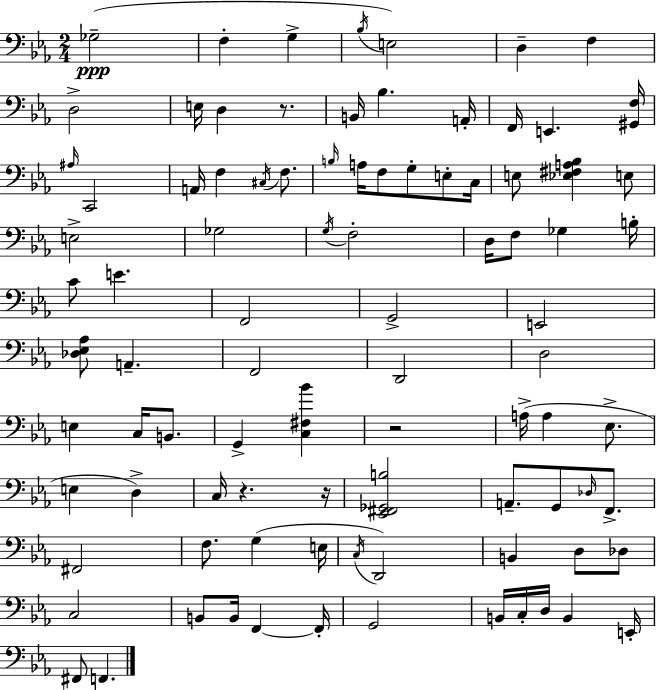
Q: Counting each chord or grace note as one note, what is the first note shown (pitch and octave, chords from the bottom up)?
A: Gb3